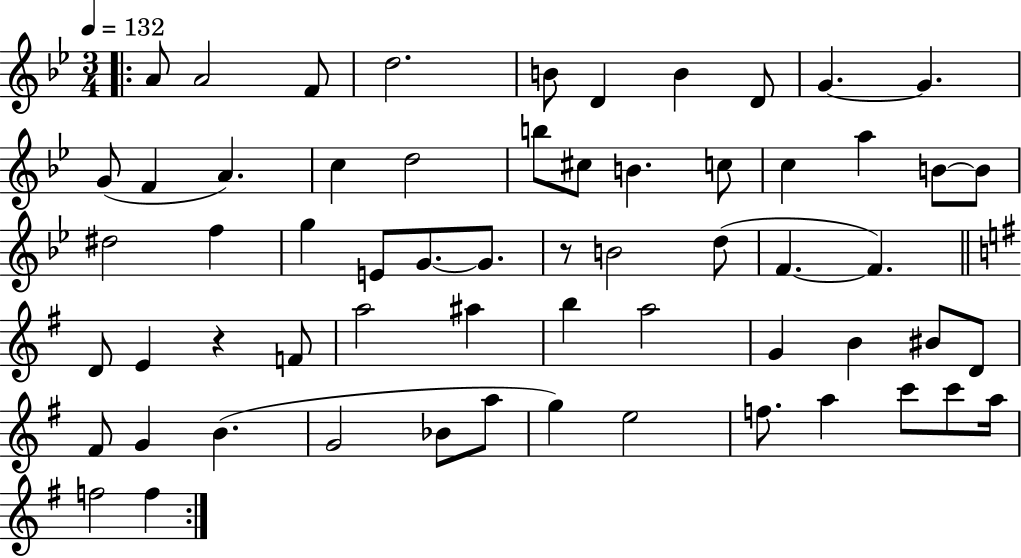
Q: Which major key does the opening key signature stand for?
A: Bb major